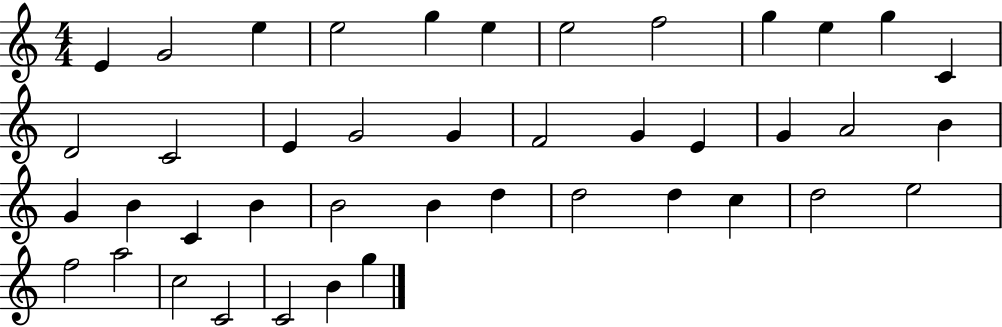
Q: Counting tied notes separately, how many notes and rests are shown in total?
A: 42